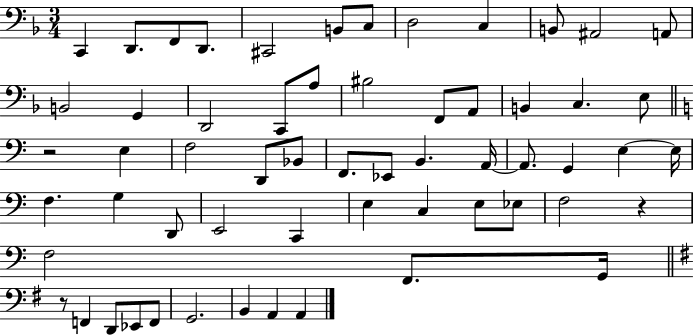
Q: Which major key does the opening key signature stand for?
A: F major